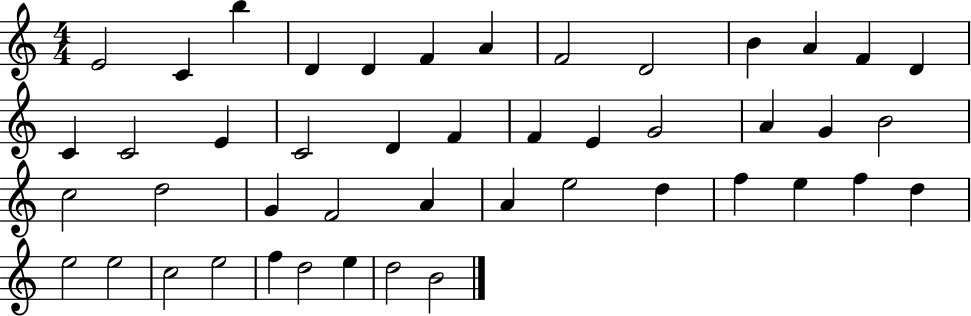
X:1
T:
M:4/4
L:1/8
K:C
E4 C2 b2 | D2 D2 F2 A2 | F4 D4 | B2 A2 F2 D2 |
C2 C4 E2 | C4 D2 F2 | F2 E2 G4 | A2 G2 B4 |
c4 d4 | G2 F4 A2 | A2 e4 d2 | f2 e2 f2 d2 |
e4 e4 | c4 e4 | f2 d4 e2 | d4 B4 |]